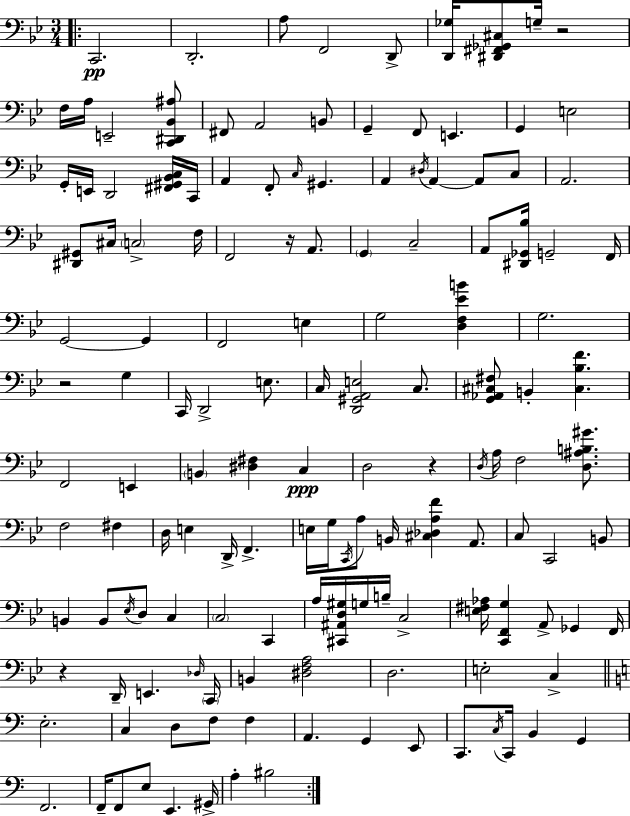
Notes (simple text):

C2/h. D2/h. A3/e F2/h D2/e [D2,Gb3]/s [D#2,F#2,Gb2,C#3]/e G3/s R/h F3/s A3/s E2/h [C2,D#2,Bb2,A#3]/e F#2/e A2/h B2/e G2/q F2/e E2/q. G2/q E3/h G2/s E2/s D2/h [F#2,G#2,Bb2,C3]/s C2/s A2/q F2/e {C3/s} G#2/q. A2/q {D#3/s} A2/q A2/e C3/e A2/h. [D#2,G#2]/e C#3/s C3/h F3/s F2/h R/s A2/e. G2/q C3/h A2/e [D#2,Gb2,Bb3]/s G2/h F2/s G2/h G2/q F2/h E3/q G3/h [D3,F3,Eb4,B4]/q G3/h. R/h G3/q C2/s D2/h E3/e. C3/s [D2,G#2,A2,E3]/h C3/e. [G2,Ab2,C#3,F#3]/e B2/q [C#3,Bb3,F4]/q. F2/h E2/q B2/q [D#3,F#3]/q C3/q D3/h R/q {D3/s} A3/s F3/h [D3,A#3,B3,G#4]/e. F3/h F#3/q D3/s E3/q D2/s F2/q. E3/s G3/s {C2/s} A3/e B2/s [C#3,Db3,A3,F4]/q A2/e. C3/e C2/h B2/e B2/q B2/e {Eb3/s} D3/e C3/q C3/h C2/q A3/s [C#2,A#2,D3,G#3]/s G3/s B3/s C3/h [E3,F#3,Ab3]/s [C2,F2,G3]/q A2/e Gb2/q F2/s R/q D2/s E2/q. {Db3/s} C2/s B2/q [D#3,F3,A3]/h D3/h. E3/h C3/q E3/h. C3/q D3/e F3/e F3/q A2/q. G2/q E2/e C2/e. {C3/s} C2/s B2/q G2/q F2/h. F2/s F2/e E3/e E2/q. G#2/s A3/q B#3/h